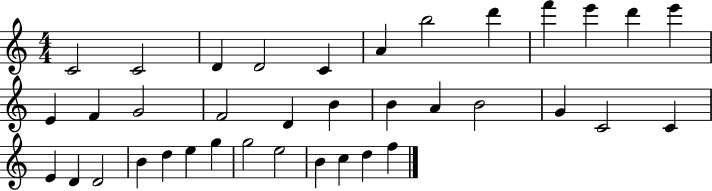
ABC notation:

X:1
T:
M:4/4
L:1/8
K:C
C4 C4 | D2 D4 C2 | A2 b4 d'2 | f'2 e'2 d'2 e'2 |
E2 F2 G4 | F4 D2 B2 | B2 A2 B4 | G2 C4 C2 |
E2 D2 D4 | B2 d2 e2 g2 | g4 e4 | B2 c2 d2 f2 |]